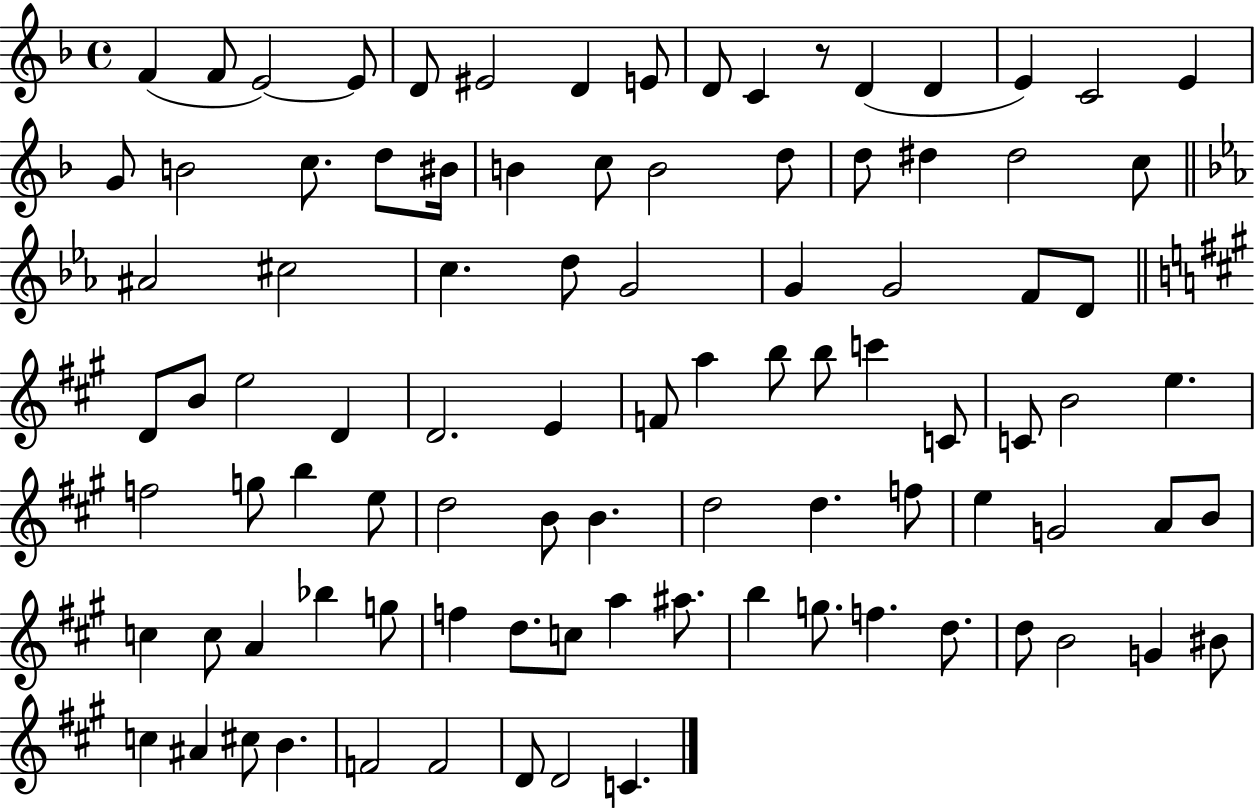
{
  \clef treble
  \time 4/4
  \defaultTimeSignature
  \key f \major
  f'4( f'8 e'2~) e'8 | d'8 eis'2 d'4 e'8 | d'8 c'4 r8 d'4( d'4 | e'4) c'2 e'4 | \break g'8 b'2 c''8. d''8 bis'16 | b'4 c''8 b'2 d''8 | d''8 dis''4 dis''2 c''8 | \bar "||" \break \key ees \major ais'2 cis''2 | c''4. d''8 g'2 | g'4 g'2 f'8 d'8 | \bar "||" \break \key a \major d'8 b'8 e''2 d'4 | d'2. e'4 | f'8 a''4 b''8 b''8 c'''4 c'8 | c'8 b'2 e''4. | \break f''2 g''8 b''4 e''8 | d''2 b'8 b'4. | d''2 d''4. f''8 | e''4 g'2 a'8 b'8 | \break c''4 c''8 a'4 bes''4 g''8 | f''4 d''8. c''8 a''4 ais''8. | b''4 g''8. f''4. d''8. | d''8 b'2 g'4 bis'8 | \break c''4 ais'4 cis''8 b'4. | f'2 f'2 | d'8 d'2 c'4. | \bar "|."
}